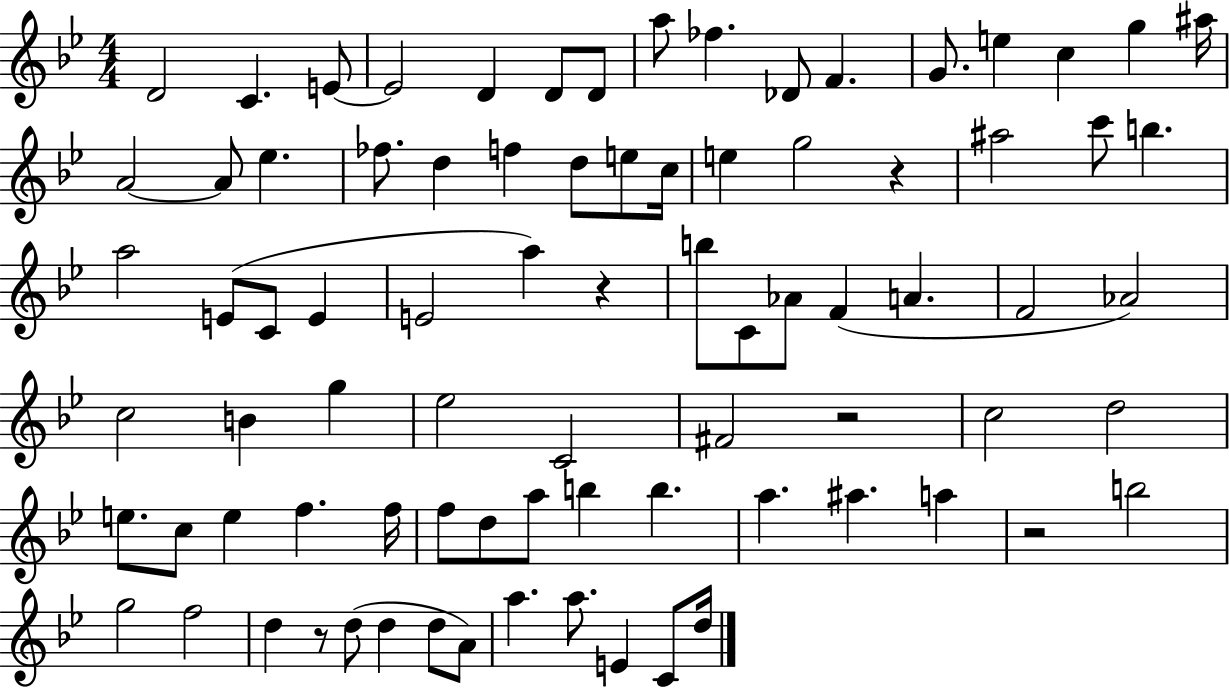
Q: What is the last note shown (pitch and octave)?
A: D5